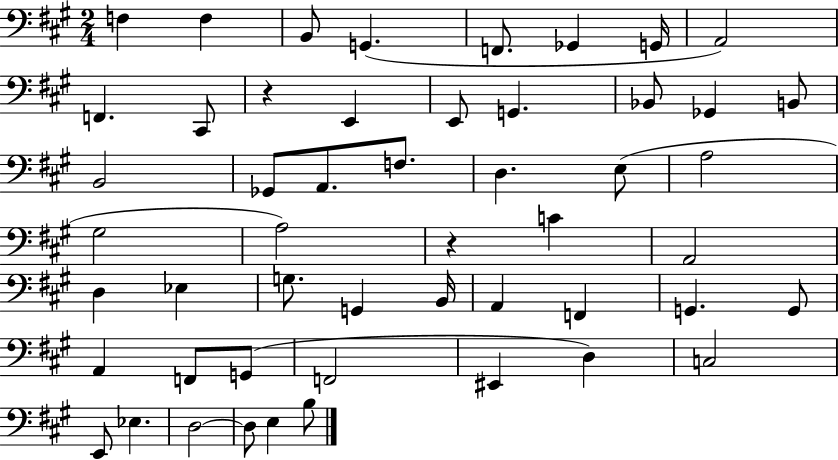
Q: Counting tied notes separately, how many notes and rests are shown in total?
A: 51